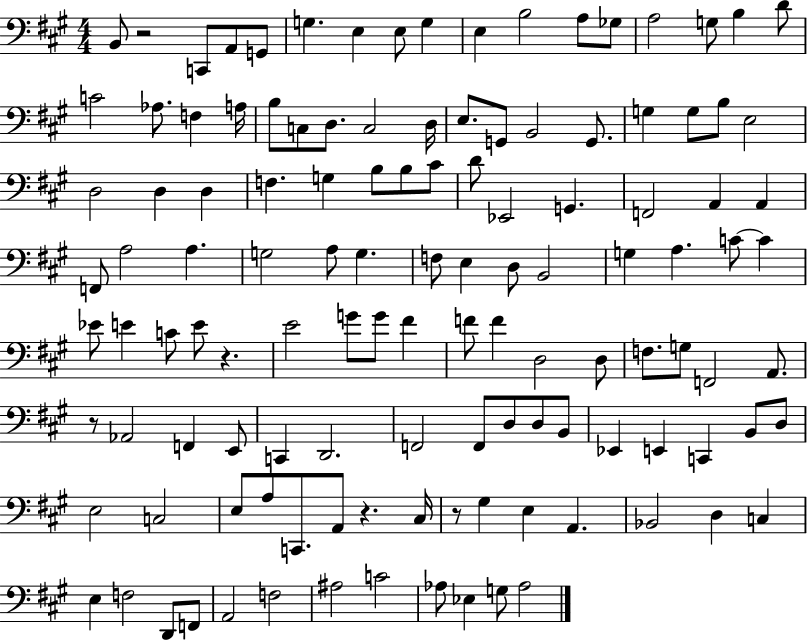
B2/e R/h C2/e A2/e G2/e G3/q. E3/q E3/e G3/q E3/q B3/h A3/e Gb3/e A3/h G3/e B3/q D4/e C4/h Ab3/e. F3/q A3/s B3/e C3/e D3/e. C3/h D3/s E3/e. G2/e B2/h G2/e. G3/q G3/e B3/e E3/h D3/h D3/q D3/q F3/q. G3/q B3/e B3/e C#4/e D4/e Eb2/h G2/q. F2/h A2/q A2/q F2/e A3/h A3/q. G3/h A3/e G3/q. F3/e E3/q D3/e B2/h G3/q A3/q. C4/e C4/q Eb4/e E4/q C4/e E4/e R/q. E4/h G4/e G4/e F#4/q F4/e F4/q D3/h D3/e F3/e. G3/e F2/h A2/e. R/e Ab2/h F2/q E2/e C2/q D2/h. F2/h F2/e D3/e D3/e B2/e Eb2/q E2/q C2/q B2/e D3/e E3/h C3/h E3/e A3/e C2/e. A2/e R/q. C#3/s R/e G#3/q E3/q A2/q. Bb2/h D3/q C3/q E3/q F3/h D2/e F2/e A2/h F3/h A#3/h C4/h Ab3/e Eb3/q G3/e Ab3/h